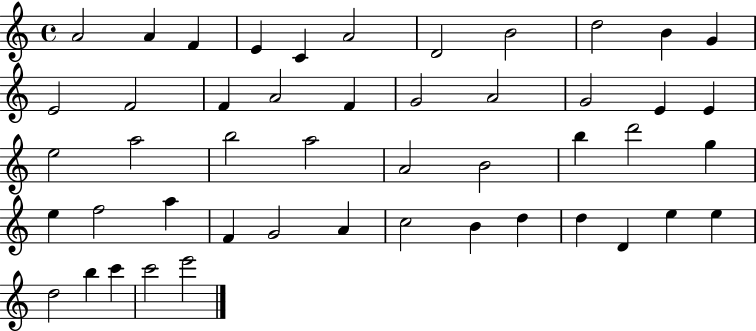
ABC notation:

X:1
T:
M:C
L:1/8
K:C
A4 A2 F2 | E2 C2 A4 | D4 B4 | d4 B2 G2 |
E4 F4 | F2 A4 F2 | G4 A4 | G4 E2 E2 |
e4 a4 | b4 a4 | A4 B4 | b2 d'4 g2 |
e2 f4 a2 | F2 G4 A2 | c4 B2 d2 | d2 D2 e2 e2 |
d4 b2 c'2 | c'4 e'4 |]